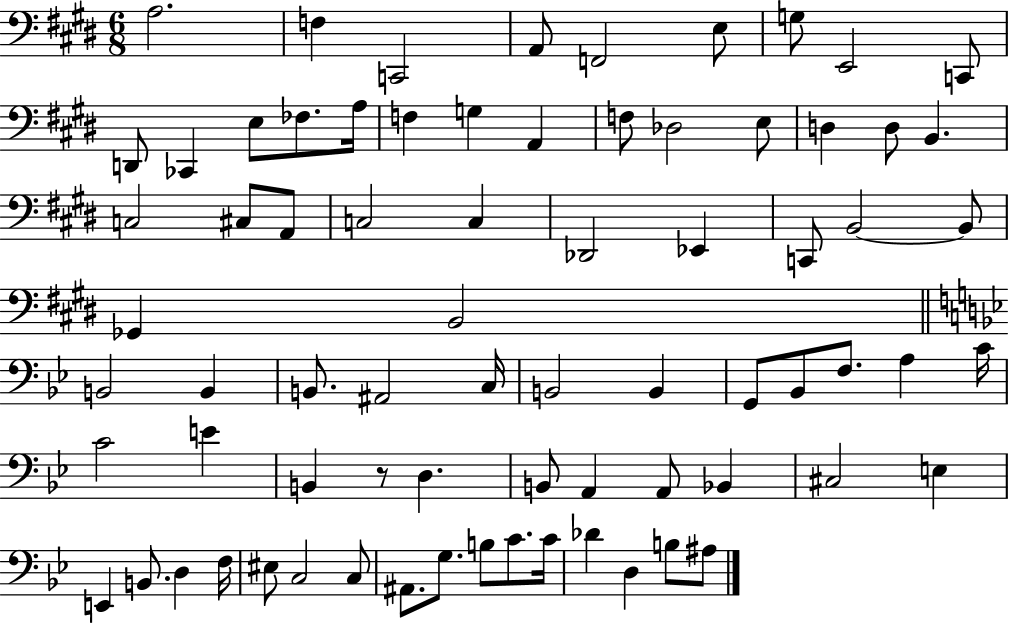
A3/h. F3/q C2/h A2/e F2/h E3/e G3/e E2/h C2/e D2/e Cb2/q E3/e Fb3/e. A3/s F3/q G3/q A2/q F3/e Db3/h E3/e D3/q D3/e B2/q. C3/h C#3/e A2/e C3/h C3/q Db2/h Eb2/q C2/e B2/h B2/e Gb2/q B2/h B2/h B2/q B2/e. A#2/h C3/s B2/h B2/q G2/e Bb2/e F3/e. A3/q C4/s C4/h E4/q B2/q R/e D3/q. B2/e A2/q A2/e Bb2/q C#3/h E3/q E2/q B2/e. D3/q F3/s E#3/e C3/h C3/e A#2/e. G3/e. B3/e C4/e. C4/s Db4/q D3/q B3/e A#3/e